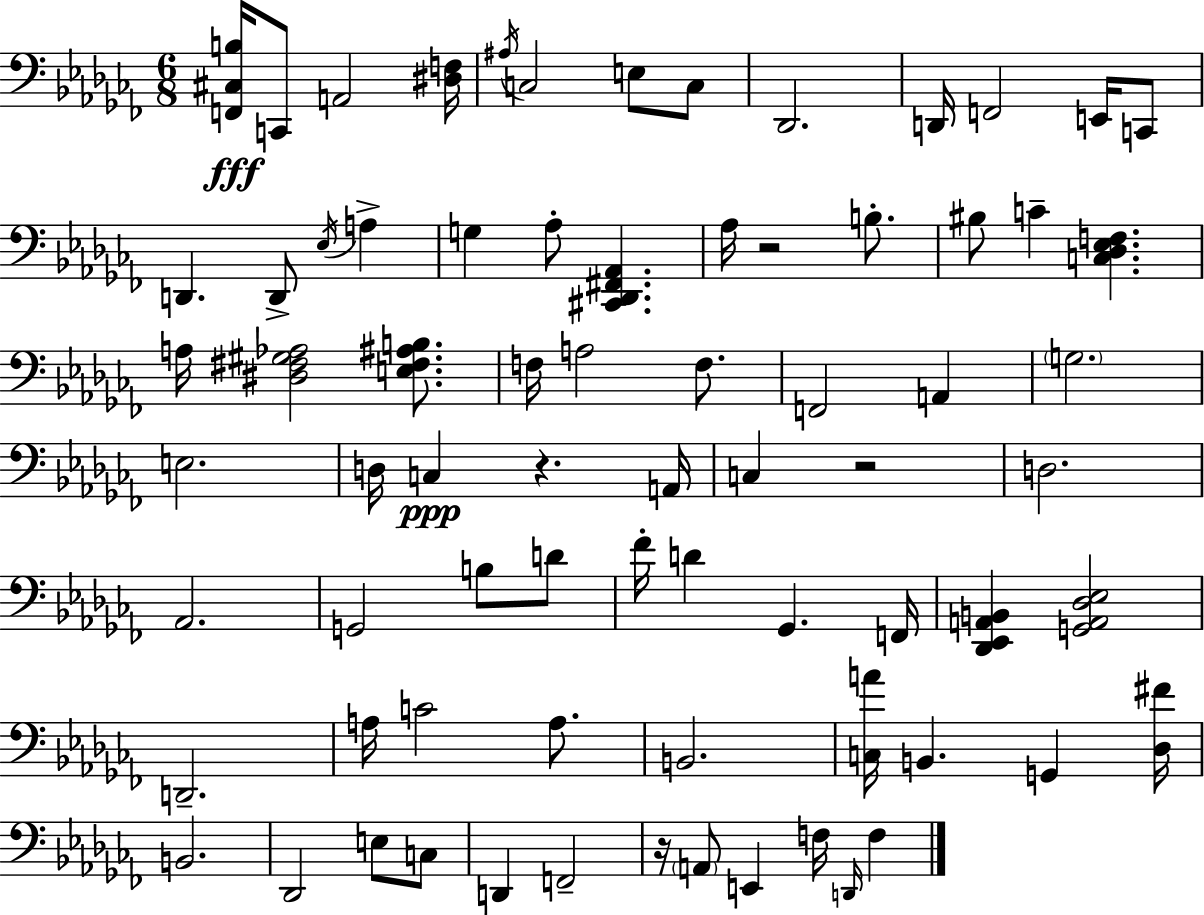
{
  \clef bass
  \numericTimeSignature
  \time 6/8
  \key aes \minor
  <f, cis b>16\fff c,8 a,2 <dis f>16 | \acciaccatura { ais16 } c2 e8 c8 | des,2. | d,16 f,2 e,16 c,8 | \break d,4. d,8-> \acciaccatura { ees16 } a4-> | g4 aes8-. <cis, des, fis, aes,>4. | aes16 r2 b8.-. | bis8 c'4-- <c des ees f>4. | \break a16 <dis fis gis aes>2 <e fis ais b>8. | f16 a2 f8. | f,2 a,4 | \parenthesize g2. | \break e2. | d16 c4\ppp r4. a,16 | c4 r2 | d2. | \break aes,2. | g,2 b8 d'8 | fes'16-. d'4 ges,4. f,16 | <des, ees, a, b,>4 <g, a, des ees>2 | \break d,2.-- | a16 c'2 a8. | b,2. | <c a'>16 b,4. g,4 <des fis'>16 | \break b,2. | des,2 e8 c8 | d,4 f,2-- | r16 \parenthesize a,8 e,4 f16 \grace { d,16 } f4 | \break \bar "|."
}